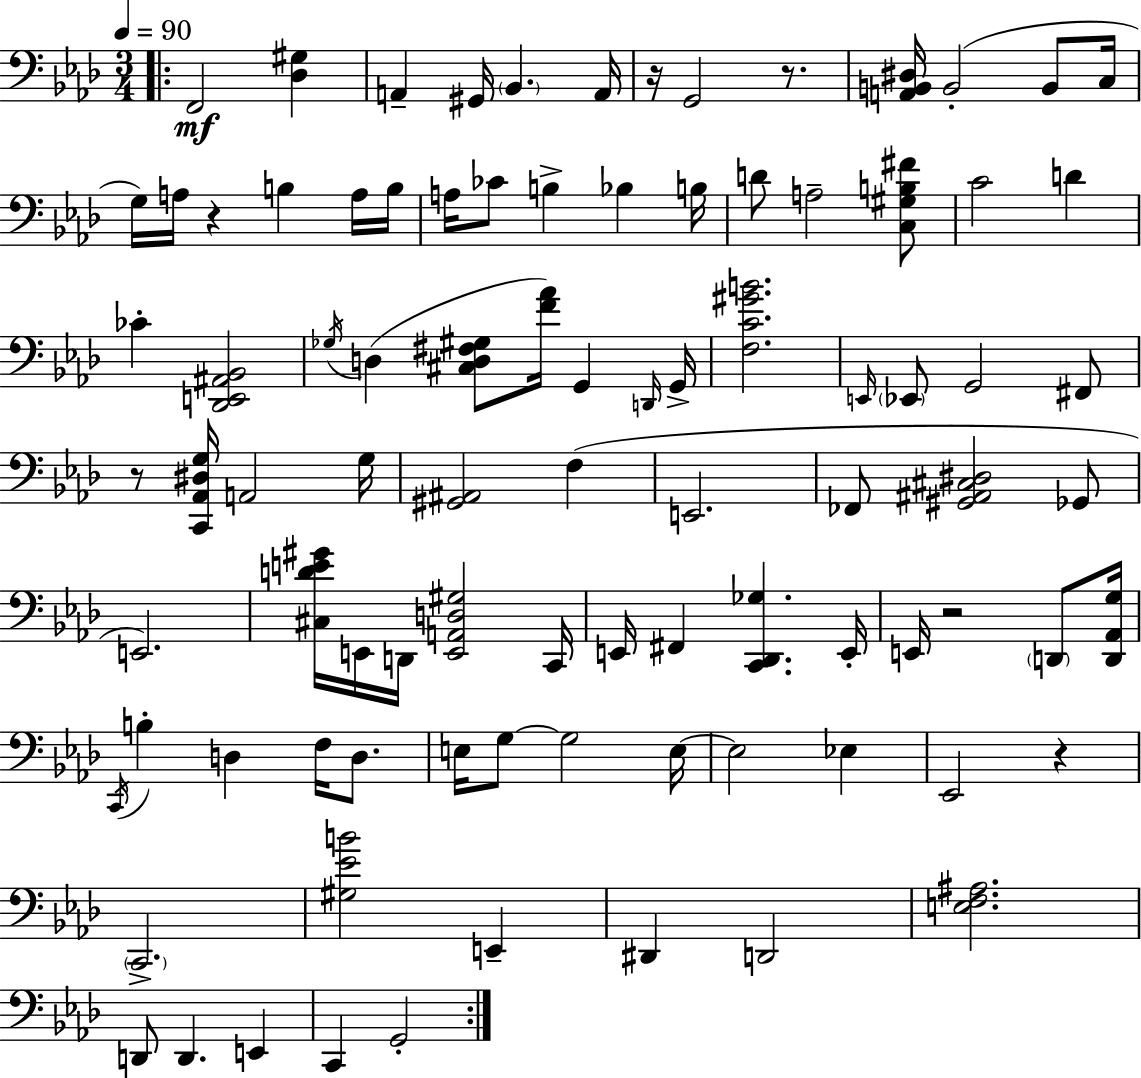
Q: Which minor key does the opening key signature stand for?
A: F minor